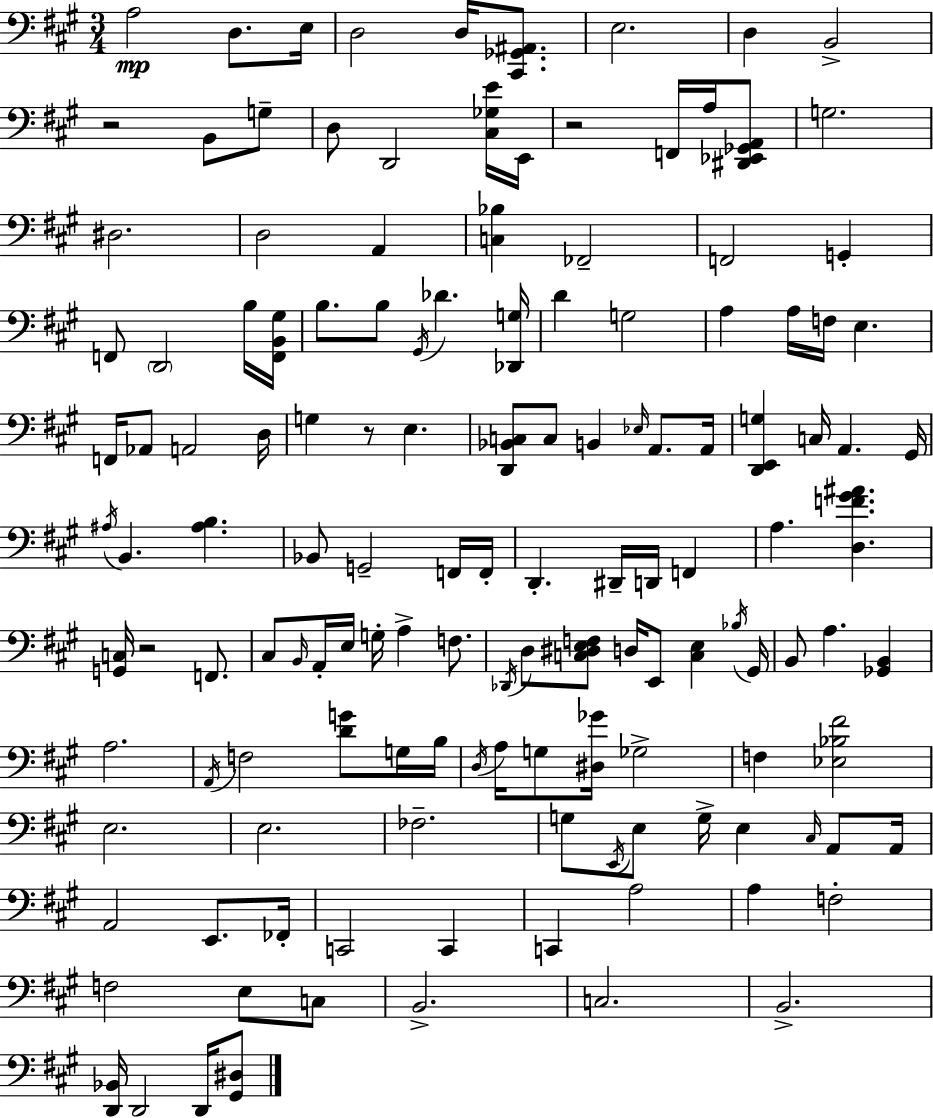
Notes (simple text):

A3/h D3/e. E3/s D3/h D3/s [C#2,Gb2,A#2]/e. E3/h. D3/q B2/h R/h B2/e G3/e D3/e D2/h [C#3,Gb3,E4]/s E2/s R/h F2/s A3/s [D#2,Eb2,Gb2,A2]/e G3/h. D#3/h. D3/h A2/q [C3,Bb3]/q Fb2/h F2/h G2/q F2/e D2/h B3/s [F2,B2,G#3]/s B3/e. B3/e {G#2/s} Db4/q. [Db2,G3]/s D4/q G3/h A3/q A3/s F3/s E3/q. F2/s Ab2/e A2/h D3/s G3/q R/e E3/q. [D2,Bb2,C3]/e C3/e B2/q {Eb3/s} A2/e. A2/s [D2,E2,G3]/q C3/s A2/q. G#2/s {A#3/s} B2/q. [A#3,B3]/q. Bb2/e G2/h F2/s F2/s D2/q. D#2/s D2/s F2/q A3/q. [D3,F4,G#4,A#4]/q. [G2,C3]/s R/h F2/e. C#3/e {B2/s} A2/s E3/s G3/s A3/q F3/e. {Db2/s} D3/e [C3,D#3,E3,F3]/e D3/s E2/e [C3,E3]/q {Bb3/s} G#2/s B2/e A3/q. [Gb2,B2]/q A3/h. {A2/s} F3/h [D4,G4]/e G3/s B3/s {D3/s} A3/s G3/e [D#3,Gb4]/s Gb3/h F3/q [Eb3,Bb3,F#4]/h E3/h. E3/h. Fb3/h. G3/e {E2/s} E3/e G3/s E3/q {C#3/s} A2/e A2/s A2/h E2/e. Fb2/s C2/h C2/q C2/q A3/h A3/q F3/h F3/h E3/e C3/e B2/h. C3/h. B2/h. [D2,Bb2]/s D2/h D2/s [G#2,D#3]/e